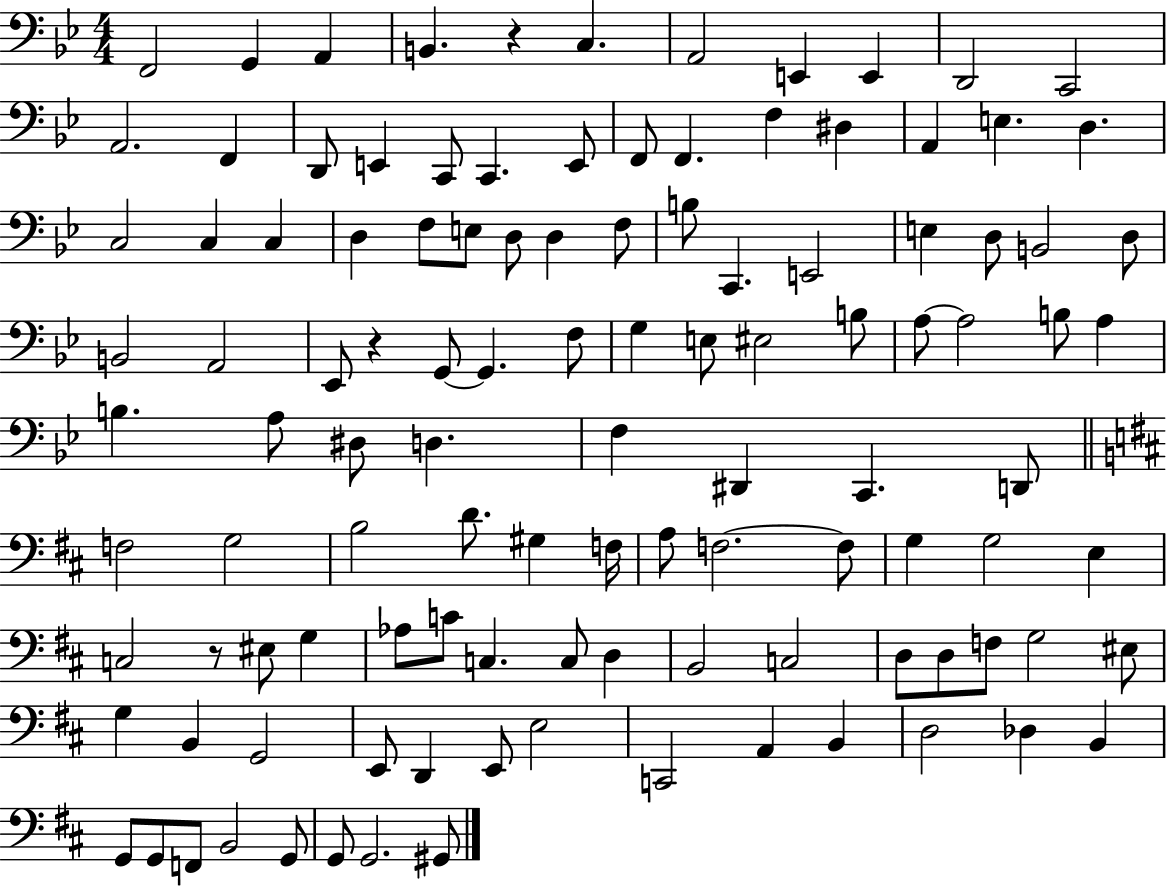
{
  \clef bass
  \numericTimeSignature
  \time 4/4
  \key bes \major
  f,2 g,4 a,4 | b,4. r4 c4. | a,2 e,4 e,4 | d,2 c,2 | \break a,2. f,4 | d,8 e,4 c,8 c,4. e,8 | f,8 f,4. f4 dis4 | a,4 e4. d4. | \break c2 c4 c4 | d4 f8 e8 d8 d4 f8 | b8 c,4. e,2 | e4 d8 b,2 d8 | \break b,2 a,2 | ees,8 r4 g,8~ g,4. f8 | g4 e8 eis2 b8 | a8~ a2 b8 a4 | \break b4. a8 dis8 d4. | f4 dis,4 c,4. d,8 | \bar "||" \break \key d \major f2 g2 | b2 d'8. gis4 f16 | a8 f2.~ f8 | g4 g2 e4 | \break c2 r8 eis8 g4 | aes8 c'8 c4. c8 d4 | b,2 c2 | d8 d8 f8 g2 eis8 | \break g4 b,4 g,2 | e,8 d,4 e,8 e2 | c,2 a,4 b,4 | d2 des4 b,4 | \break g,8 g,8 f,8 b,2 g,8 | g,8 g,2. gis,8 | \bar "|."
}